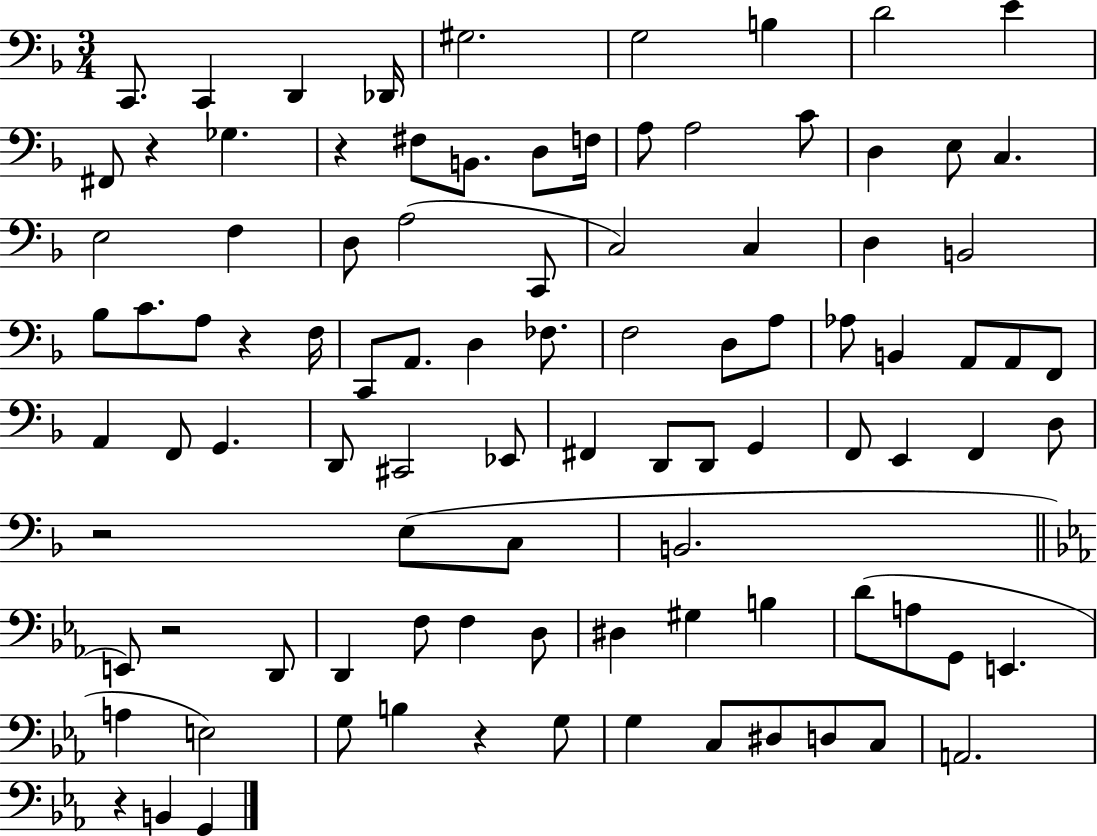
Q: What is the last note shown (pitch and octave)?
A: G2